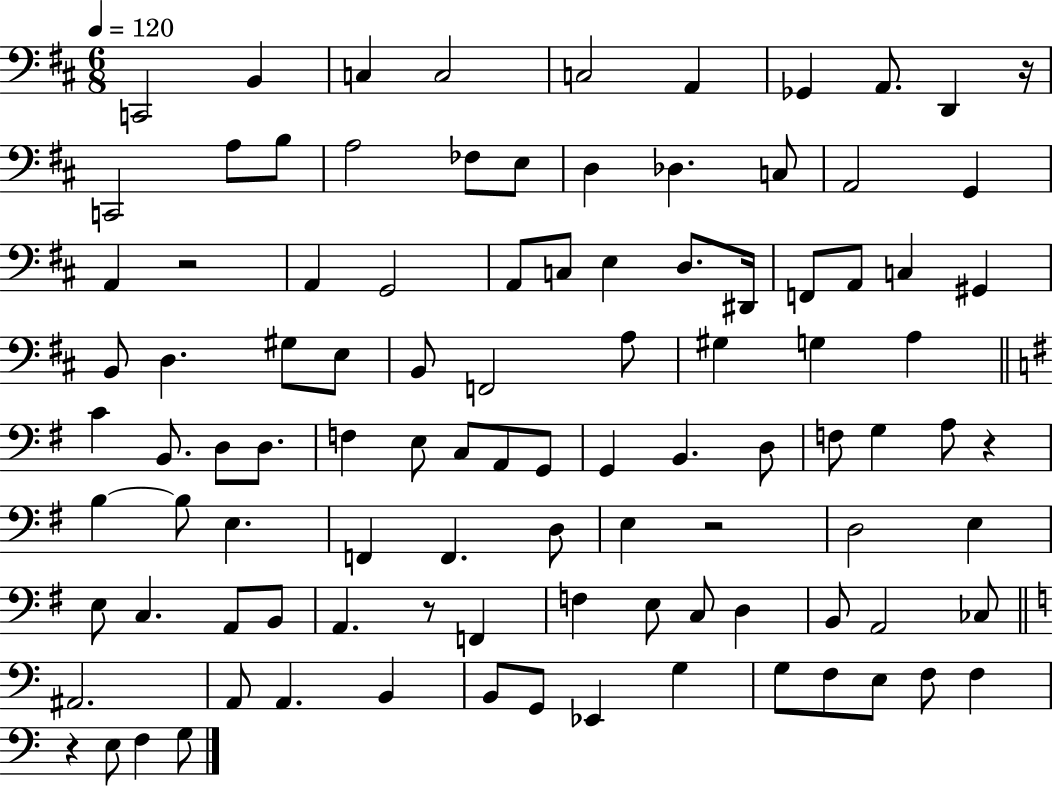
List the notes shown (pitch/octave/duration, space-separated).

C2/h B2/q C3/q C3/h C3/h A2/q Gb2/q A2/e. D2/q R/s C2/h A3/e B3/e A3/h Fb3/e E3/e D3/q Db3/q. C3/e A2/h G2/q A2/q R/h A2/q G2/h A2/e C3/e E3/q D3/e. D#2/s F2/e A2/e C3/q G#2/q B2/e D3/q. G#3/e E3/e B2/e F2/h A3/e G#3/q G3/q A3/q C4/q B2/e. D3/e D3/e. F3/q E3/e C3/e A2/e G2/e G2/q B2/q. D3/e F3/e G3/q A3/e R/q B3/q B3/e E3/q. F2/q F2/q. D3/e E3/q R/h D3/h E3/q E3/e C3/q. A2/e B2/e A2/q. R/e F2/q F3/q E3/e C3/e D3/q B2/e A2/h Cb3/e A#2/h. A2/e A2/q. B2/q B2/e G2/e Eb2/q G3/q G3/e F3/e E3/e F3/e F3/q R/q E3/e F3/q G3/e